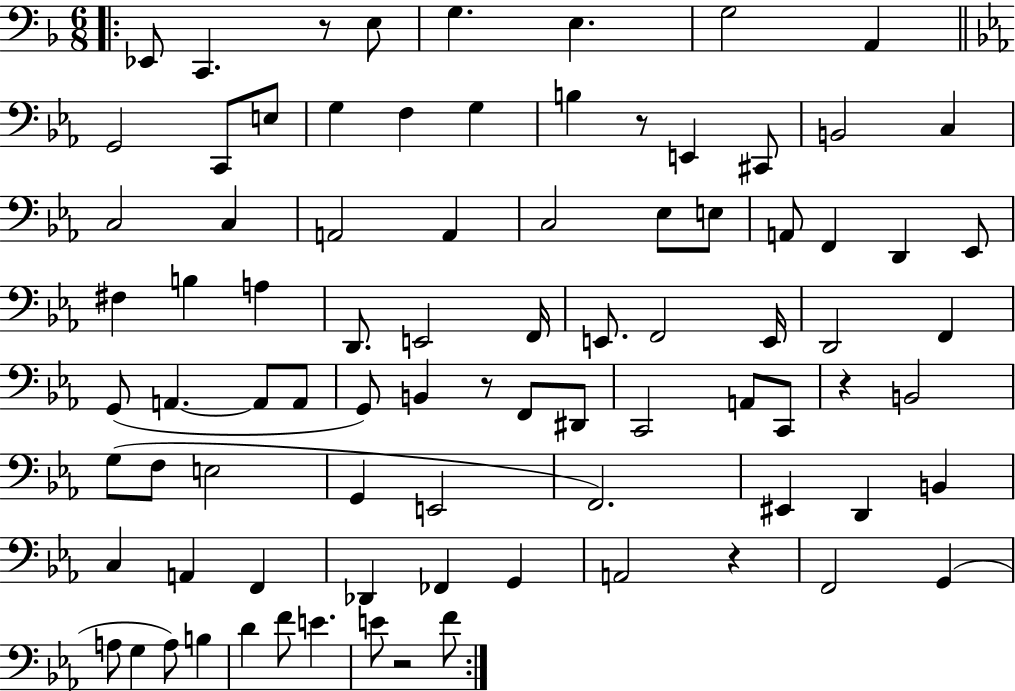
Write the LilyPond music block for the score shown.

{
  \clef bass
  \numericTimeSignature
  \time 6/8
  \key f \major
  \repeat volta 2 { \bar ".|:" ees,8 c,4. r8 e8 | g4. e4. | g2 a,4 | \bar "||" \break \key ees \major g,2 c,8 e8 | g4 f4 g4 | b4 r8 e,4 cis,8 | b,2 c4 | \break c2 c4 | a,2 a,4 | c2 ees8 e8 | a,8 f,4 d,4 ees,8 | \break fis4 b4 a4 | d,8. e,2 f,16 | e,8. f,2 e,16 | d,2 f,4 | \break g,8( a,4.~ a,8 a,8 | g,8) b,4 r8 f,8 dis,8 | c,2 a,8 c,8 | r4 b,2 | \break g8( f8 e2 | g,4 e,2 | f,2.) | eis,4 d,4 b,4 | \break c4 a,4 f,4 | des,4 fes,4 g,4 | a,2 r4 | f,2 g,4( | \break a8 g4 a8) b4 | d'4 f'8 e'4. | e'8 r2 f'8 | }
}